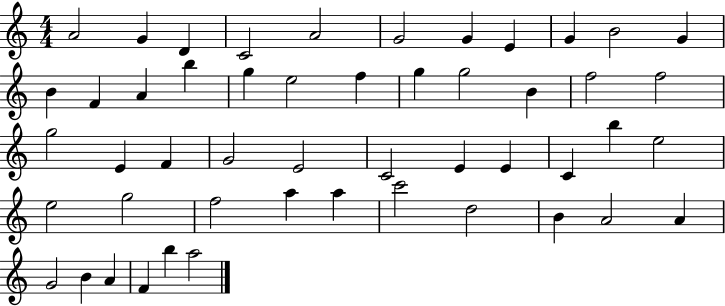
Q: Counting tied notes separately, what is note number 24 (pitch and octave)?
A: G5